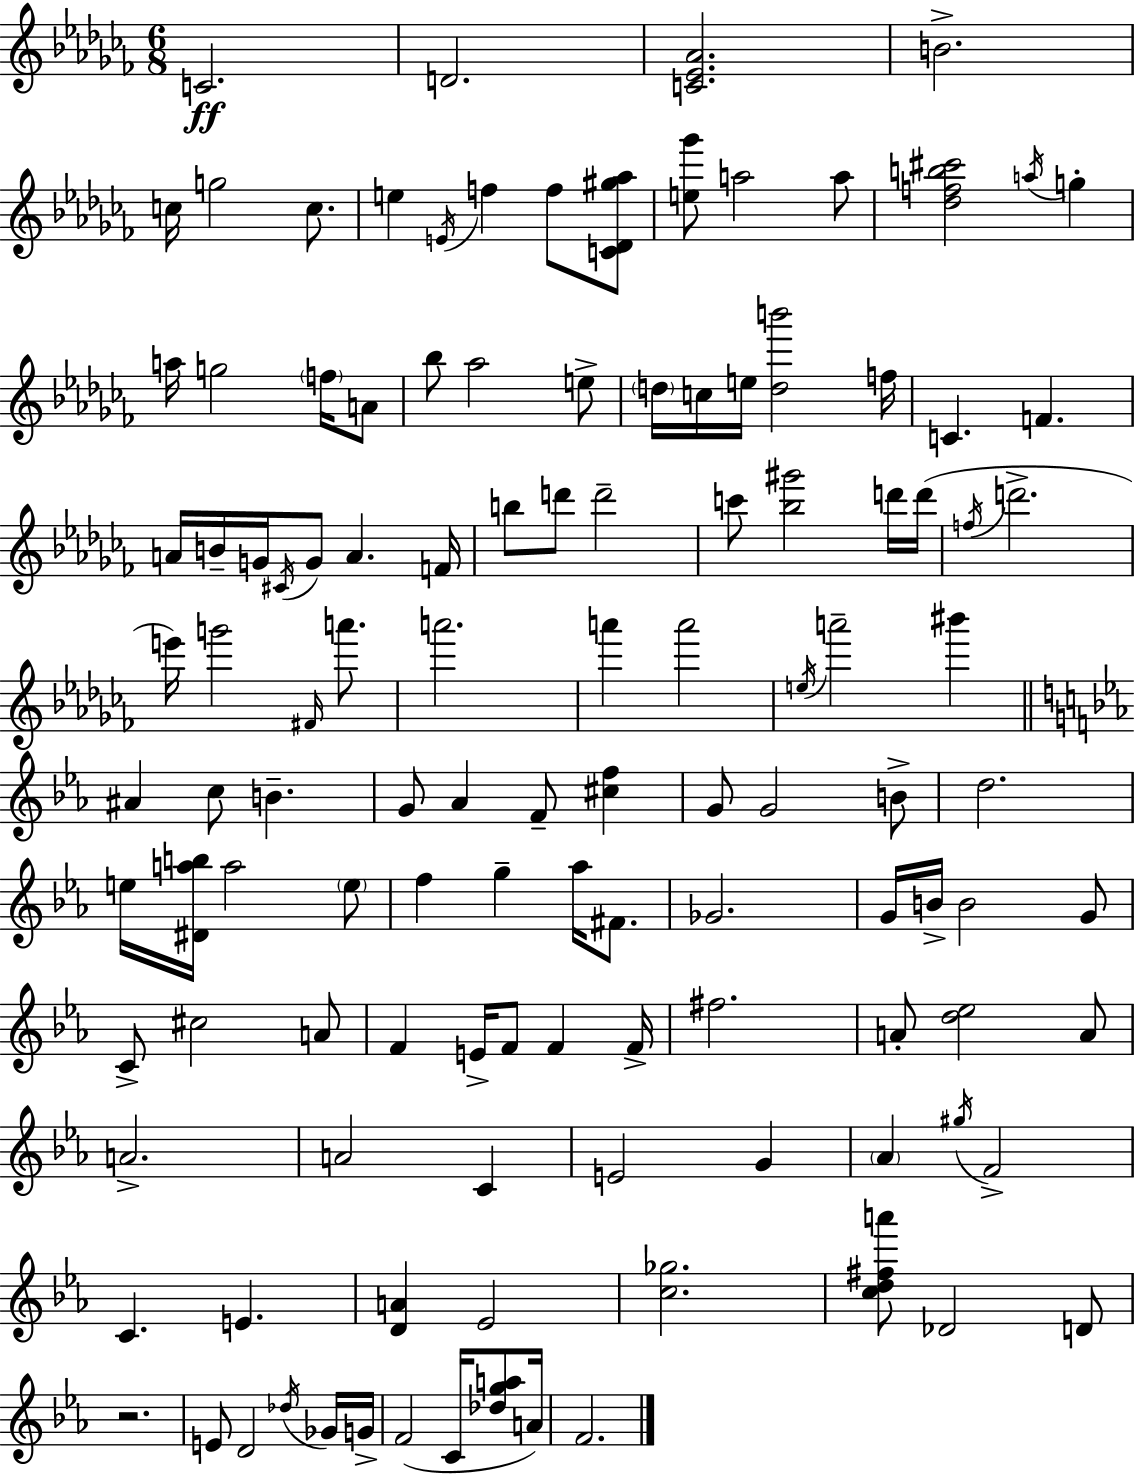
X:1
T:
M:6/8
L:1/8
K:Abm
!ff!=C6 | =D6 | [=CEA]6 | !accent!=B6 |
=c/2 =g4 =c3/2 | =e2 {/=E/2} =f2 =f [=CD^ga] | [=eg'] =a4 =a | [d=f=b^c']4 {/=a/2} .=g2 |
=a/2 =g4 =f/2 =A | b a4 !accent!=e | =d/2 =c/2 =e/2 [=d=b']4 =f/2 | =C3 =F3 |
=A/2 !tenuto!=B/2 =G/2 {/^C/2} =G =A3 =F/2 | =b =d' !tenuto!=d'4 | =c' [b^g']4 =d'/2 (=d'/2 | {/=f/2} !accent!=d'6 |
=e'/2) =g'4 {^F/2} =a'3/2 | =a'6 | =a'2 =a'4 | {/=e/2} !tenuto!=a'4 ^b'2 ||
K:Eb
^A2 c !tenuto!=B3 | G A2 !tenuto!F [^cf]2 | G G4 !accent!=B | d6 |
=e/2 [^D=a=b]/2 =a4 =e | f2 !tenuto!g2 a/2 ^F3/2 | _G6 | G/2 !accent!=B/2 =B4 G |
!accent!C ^c4 =A | F2 !accent!=E/2 F F2 !accent!F/2 | ^f6 | .=A [de]4 =A |
!accent!=A6 | =A4 C2 | =E4 G2 | A2 {/^g/2} !accent!F4 |
C3 =E3 | [D=A]2 E4 | [c_g]6 | [cd^f=a'] _D4 =D |
z6 | =E D4 {/_d/2} _G/2 !accent!=G/2 | (F4 C/2 [_dg=a] =A/2) | F6 |]